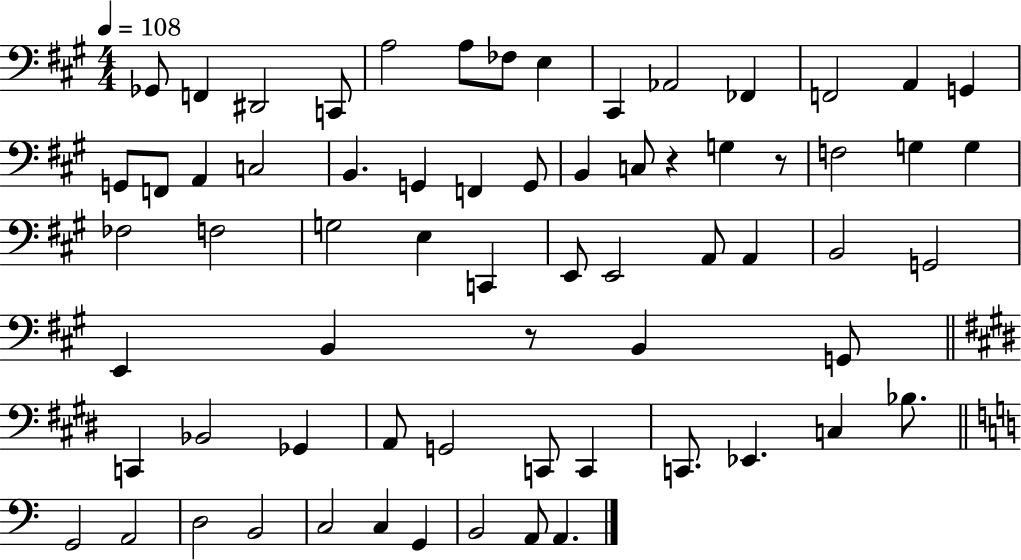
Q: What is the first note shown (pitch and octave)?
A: Gb2